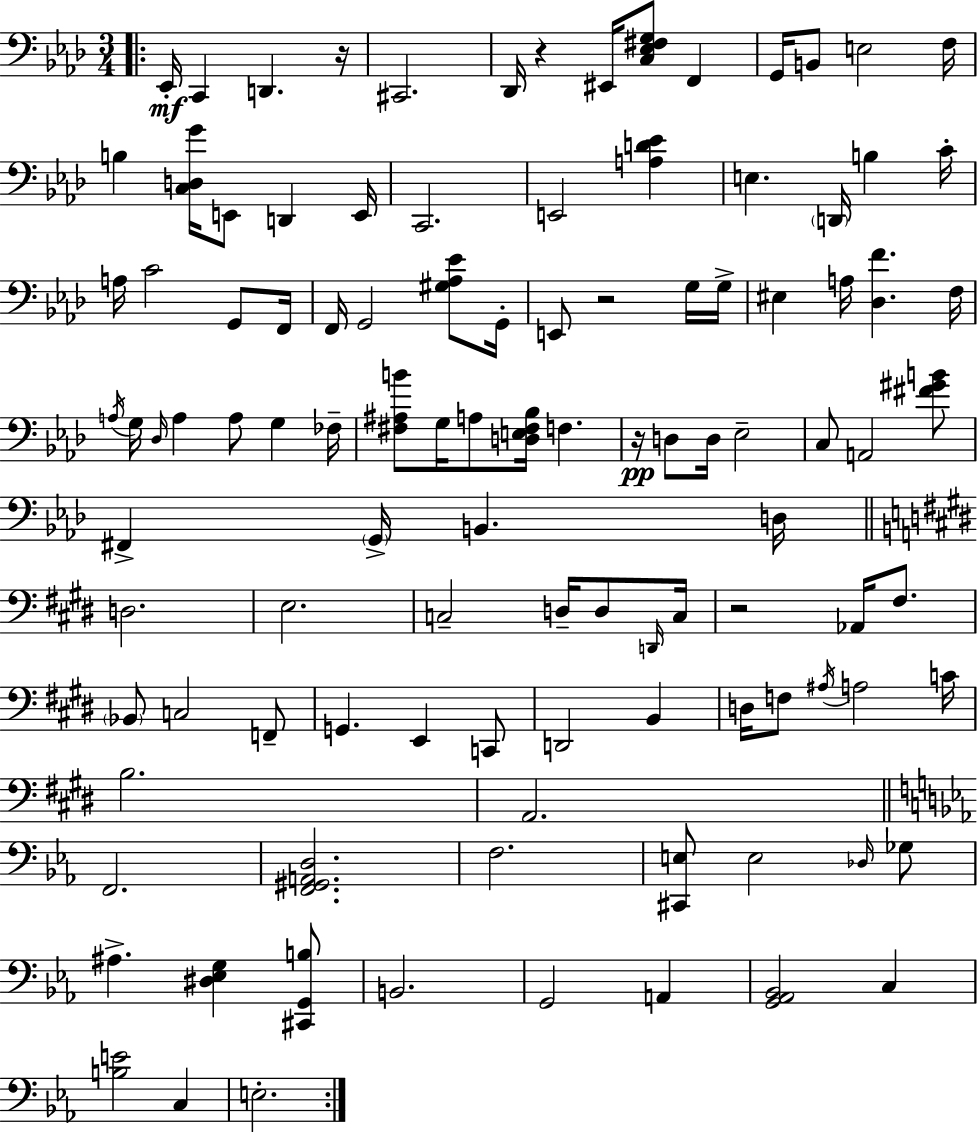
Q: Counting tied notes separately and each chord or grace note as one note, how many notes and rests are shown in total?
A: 108